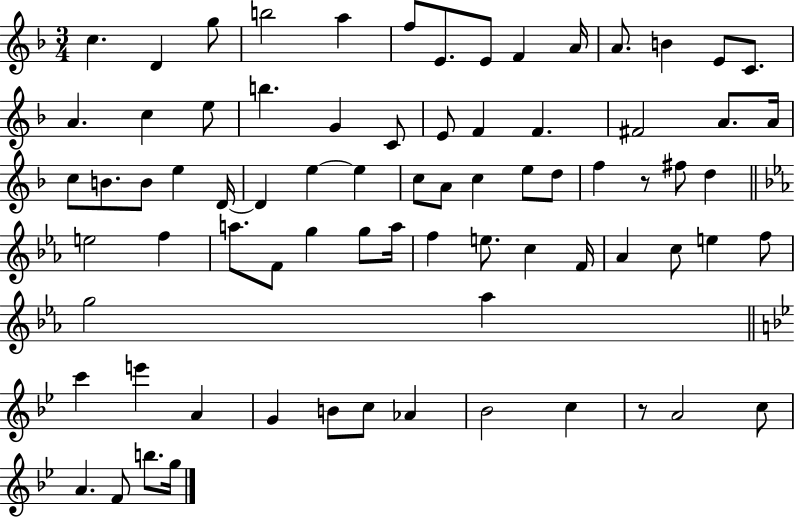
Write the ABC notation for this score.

X:1
T:
M:3/4
L:1/8
K:F
c3 D2 g | =b4 a2 | f E3/2 E F2 A/2 | A3/2 =B2 E C3/2 |
A3 c2 e | =b3 G2 C | E F2 F3 | ^F4 A3/2 A/2 |
c =B3/2 =B e2 D/2- | D2 e2- e2 | c A c2 e d | f2 z ^f d2 ||
K:Eb
=e4 f2 | =a3/2 F g2 g =a/2 | f2 =e3/2 c2 F/2 | A2 c =e2 f |
g4 a2 ||
K:Bb
c'2 =e'2 A2 | G2 =B c _A2 | B4 c2 | z A4 c |
A3 F =b3/2 g/2 |]